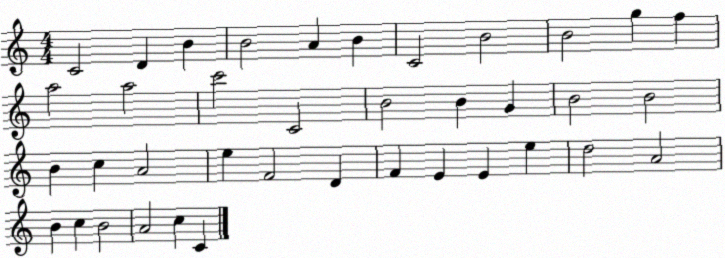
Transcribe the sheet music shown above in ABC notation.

X:1
T:
M:4/4
L:1/8
K:C
C4 D2 B2 | B4 A2 B2 | C4 B4 | B4 g2 f2 |
a4 a4 | c'4 C4 | B4 B2 G2 | B4 B4 |
B2 c2 A4 | e2 F4 D2 | F2 E2 E2 e2 | d4 A4 |
B2 c2 B4 | A4 c2 C2 |]